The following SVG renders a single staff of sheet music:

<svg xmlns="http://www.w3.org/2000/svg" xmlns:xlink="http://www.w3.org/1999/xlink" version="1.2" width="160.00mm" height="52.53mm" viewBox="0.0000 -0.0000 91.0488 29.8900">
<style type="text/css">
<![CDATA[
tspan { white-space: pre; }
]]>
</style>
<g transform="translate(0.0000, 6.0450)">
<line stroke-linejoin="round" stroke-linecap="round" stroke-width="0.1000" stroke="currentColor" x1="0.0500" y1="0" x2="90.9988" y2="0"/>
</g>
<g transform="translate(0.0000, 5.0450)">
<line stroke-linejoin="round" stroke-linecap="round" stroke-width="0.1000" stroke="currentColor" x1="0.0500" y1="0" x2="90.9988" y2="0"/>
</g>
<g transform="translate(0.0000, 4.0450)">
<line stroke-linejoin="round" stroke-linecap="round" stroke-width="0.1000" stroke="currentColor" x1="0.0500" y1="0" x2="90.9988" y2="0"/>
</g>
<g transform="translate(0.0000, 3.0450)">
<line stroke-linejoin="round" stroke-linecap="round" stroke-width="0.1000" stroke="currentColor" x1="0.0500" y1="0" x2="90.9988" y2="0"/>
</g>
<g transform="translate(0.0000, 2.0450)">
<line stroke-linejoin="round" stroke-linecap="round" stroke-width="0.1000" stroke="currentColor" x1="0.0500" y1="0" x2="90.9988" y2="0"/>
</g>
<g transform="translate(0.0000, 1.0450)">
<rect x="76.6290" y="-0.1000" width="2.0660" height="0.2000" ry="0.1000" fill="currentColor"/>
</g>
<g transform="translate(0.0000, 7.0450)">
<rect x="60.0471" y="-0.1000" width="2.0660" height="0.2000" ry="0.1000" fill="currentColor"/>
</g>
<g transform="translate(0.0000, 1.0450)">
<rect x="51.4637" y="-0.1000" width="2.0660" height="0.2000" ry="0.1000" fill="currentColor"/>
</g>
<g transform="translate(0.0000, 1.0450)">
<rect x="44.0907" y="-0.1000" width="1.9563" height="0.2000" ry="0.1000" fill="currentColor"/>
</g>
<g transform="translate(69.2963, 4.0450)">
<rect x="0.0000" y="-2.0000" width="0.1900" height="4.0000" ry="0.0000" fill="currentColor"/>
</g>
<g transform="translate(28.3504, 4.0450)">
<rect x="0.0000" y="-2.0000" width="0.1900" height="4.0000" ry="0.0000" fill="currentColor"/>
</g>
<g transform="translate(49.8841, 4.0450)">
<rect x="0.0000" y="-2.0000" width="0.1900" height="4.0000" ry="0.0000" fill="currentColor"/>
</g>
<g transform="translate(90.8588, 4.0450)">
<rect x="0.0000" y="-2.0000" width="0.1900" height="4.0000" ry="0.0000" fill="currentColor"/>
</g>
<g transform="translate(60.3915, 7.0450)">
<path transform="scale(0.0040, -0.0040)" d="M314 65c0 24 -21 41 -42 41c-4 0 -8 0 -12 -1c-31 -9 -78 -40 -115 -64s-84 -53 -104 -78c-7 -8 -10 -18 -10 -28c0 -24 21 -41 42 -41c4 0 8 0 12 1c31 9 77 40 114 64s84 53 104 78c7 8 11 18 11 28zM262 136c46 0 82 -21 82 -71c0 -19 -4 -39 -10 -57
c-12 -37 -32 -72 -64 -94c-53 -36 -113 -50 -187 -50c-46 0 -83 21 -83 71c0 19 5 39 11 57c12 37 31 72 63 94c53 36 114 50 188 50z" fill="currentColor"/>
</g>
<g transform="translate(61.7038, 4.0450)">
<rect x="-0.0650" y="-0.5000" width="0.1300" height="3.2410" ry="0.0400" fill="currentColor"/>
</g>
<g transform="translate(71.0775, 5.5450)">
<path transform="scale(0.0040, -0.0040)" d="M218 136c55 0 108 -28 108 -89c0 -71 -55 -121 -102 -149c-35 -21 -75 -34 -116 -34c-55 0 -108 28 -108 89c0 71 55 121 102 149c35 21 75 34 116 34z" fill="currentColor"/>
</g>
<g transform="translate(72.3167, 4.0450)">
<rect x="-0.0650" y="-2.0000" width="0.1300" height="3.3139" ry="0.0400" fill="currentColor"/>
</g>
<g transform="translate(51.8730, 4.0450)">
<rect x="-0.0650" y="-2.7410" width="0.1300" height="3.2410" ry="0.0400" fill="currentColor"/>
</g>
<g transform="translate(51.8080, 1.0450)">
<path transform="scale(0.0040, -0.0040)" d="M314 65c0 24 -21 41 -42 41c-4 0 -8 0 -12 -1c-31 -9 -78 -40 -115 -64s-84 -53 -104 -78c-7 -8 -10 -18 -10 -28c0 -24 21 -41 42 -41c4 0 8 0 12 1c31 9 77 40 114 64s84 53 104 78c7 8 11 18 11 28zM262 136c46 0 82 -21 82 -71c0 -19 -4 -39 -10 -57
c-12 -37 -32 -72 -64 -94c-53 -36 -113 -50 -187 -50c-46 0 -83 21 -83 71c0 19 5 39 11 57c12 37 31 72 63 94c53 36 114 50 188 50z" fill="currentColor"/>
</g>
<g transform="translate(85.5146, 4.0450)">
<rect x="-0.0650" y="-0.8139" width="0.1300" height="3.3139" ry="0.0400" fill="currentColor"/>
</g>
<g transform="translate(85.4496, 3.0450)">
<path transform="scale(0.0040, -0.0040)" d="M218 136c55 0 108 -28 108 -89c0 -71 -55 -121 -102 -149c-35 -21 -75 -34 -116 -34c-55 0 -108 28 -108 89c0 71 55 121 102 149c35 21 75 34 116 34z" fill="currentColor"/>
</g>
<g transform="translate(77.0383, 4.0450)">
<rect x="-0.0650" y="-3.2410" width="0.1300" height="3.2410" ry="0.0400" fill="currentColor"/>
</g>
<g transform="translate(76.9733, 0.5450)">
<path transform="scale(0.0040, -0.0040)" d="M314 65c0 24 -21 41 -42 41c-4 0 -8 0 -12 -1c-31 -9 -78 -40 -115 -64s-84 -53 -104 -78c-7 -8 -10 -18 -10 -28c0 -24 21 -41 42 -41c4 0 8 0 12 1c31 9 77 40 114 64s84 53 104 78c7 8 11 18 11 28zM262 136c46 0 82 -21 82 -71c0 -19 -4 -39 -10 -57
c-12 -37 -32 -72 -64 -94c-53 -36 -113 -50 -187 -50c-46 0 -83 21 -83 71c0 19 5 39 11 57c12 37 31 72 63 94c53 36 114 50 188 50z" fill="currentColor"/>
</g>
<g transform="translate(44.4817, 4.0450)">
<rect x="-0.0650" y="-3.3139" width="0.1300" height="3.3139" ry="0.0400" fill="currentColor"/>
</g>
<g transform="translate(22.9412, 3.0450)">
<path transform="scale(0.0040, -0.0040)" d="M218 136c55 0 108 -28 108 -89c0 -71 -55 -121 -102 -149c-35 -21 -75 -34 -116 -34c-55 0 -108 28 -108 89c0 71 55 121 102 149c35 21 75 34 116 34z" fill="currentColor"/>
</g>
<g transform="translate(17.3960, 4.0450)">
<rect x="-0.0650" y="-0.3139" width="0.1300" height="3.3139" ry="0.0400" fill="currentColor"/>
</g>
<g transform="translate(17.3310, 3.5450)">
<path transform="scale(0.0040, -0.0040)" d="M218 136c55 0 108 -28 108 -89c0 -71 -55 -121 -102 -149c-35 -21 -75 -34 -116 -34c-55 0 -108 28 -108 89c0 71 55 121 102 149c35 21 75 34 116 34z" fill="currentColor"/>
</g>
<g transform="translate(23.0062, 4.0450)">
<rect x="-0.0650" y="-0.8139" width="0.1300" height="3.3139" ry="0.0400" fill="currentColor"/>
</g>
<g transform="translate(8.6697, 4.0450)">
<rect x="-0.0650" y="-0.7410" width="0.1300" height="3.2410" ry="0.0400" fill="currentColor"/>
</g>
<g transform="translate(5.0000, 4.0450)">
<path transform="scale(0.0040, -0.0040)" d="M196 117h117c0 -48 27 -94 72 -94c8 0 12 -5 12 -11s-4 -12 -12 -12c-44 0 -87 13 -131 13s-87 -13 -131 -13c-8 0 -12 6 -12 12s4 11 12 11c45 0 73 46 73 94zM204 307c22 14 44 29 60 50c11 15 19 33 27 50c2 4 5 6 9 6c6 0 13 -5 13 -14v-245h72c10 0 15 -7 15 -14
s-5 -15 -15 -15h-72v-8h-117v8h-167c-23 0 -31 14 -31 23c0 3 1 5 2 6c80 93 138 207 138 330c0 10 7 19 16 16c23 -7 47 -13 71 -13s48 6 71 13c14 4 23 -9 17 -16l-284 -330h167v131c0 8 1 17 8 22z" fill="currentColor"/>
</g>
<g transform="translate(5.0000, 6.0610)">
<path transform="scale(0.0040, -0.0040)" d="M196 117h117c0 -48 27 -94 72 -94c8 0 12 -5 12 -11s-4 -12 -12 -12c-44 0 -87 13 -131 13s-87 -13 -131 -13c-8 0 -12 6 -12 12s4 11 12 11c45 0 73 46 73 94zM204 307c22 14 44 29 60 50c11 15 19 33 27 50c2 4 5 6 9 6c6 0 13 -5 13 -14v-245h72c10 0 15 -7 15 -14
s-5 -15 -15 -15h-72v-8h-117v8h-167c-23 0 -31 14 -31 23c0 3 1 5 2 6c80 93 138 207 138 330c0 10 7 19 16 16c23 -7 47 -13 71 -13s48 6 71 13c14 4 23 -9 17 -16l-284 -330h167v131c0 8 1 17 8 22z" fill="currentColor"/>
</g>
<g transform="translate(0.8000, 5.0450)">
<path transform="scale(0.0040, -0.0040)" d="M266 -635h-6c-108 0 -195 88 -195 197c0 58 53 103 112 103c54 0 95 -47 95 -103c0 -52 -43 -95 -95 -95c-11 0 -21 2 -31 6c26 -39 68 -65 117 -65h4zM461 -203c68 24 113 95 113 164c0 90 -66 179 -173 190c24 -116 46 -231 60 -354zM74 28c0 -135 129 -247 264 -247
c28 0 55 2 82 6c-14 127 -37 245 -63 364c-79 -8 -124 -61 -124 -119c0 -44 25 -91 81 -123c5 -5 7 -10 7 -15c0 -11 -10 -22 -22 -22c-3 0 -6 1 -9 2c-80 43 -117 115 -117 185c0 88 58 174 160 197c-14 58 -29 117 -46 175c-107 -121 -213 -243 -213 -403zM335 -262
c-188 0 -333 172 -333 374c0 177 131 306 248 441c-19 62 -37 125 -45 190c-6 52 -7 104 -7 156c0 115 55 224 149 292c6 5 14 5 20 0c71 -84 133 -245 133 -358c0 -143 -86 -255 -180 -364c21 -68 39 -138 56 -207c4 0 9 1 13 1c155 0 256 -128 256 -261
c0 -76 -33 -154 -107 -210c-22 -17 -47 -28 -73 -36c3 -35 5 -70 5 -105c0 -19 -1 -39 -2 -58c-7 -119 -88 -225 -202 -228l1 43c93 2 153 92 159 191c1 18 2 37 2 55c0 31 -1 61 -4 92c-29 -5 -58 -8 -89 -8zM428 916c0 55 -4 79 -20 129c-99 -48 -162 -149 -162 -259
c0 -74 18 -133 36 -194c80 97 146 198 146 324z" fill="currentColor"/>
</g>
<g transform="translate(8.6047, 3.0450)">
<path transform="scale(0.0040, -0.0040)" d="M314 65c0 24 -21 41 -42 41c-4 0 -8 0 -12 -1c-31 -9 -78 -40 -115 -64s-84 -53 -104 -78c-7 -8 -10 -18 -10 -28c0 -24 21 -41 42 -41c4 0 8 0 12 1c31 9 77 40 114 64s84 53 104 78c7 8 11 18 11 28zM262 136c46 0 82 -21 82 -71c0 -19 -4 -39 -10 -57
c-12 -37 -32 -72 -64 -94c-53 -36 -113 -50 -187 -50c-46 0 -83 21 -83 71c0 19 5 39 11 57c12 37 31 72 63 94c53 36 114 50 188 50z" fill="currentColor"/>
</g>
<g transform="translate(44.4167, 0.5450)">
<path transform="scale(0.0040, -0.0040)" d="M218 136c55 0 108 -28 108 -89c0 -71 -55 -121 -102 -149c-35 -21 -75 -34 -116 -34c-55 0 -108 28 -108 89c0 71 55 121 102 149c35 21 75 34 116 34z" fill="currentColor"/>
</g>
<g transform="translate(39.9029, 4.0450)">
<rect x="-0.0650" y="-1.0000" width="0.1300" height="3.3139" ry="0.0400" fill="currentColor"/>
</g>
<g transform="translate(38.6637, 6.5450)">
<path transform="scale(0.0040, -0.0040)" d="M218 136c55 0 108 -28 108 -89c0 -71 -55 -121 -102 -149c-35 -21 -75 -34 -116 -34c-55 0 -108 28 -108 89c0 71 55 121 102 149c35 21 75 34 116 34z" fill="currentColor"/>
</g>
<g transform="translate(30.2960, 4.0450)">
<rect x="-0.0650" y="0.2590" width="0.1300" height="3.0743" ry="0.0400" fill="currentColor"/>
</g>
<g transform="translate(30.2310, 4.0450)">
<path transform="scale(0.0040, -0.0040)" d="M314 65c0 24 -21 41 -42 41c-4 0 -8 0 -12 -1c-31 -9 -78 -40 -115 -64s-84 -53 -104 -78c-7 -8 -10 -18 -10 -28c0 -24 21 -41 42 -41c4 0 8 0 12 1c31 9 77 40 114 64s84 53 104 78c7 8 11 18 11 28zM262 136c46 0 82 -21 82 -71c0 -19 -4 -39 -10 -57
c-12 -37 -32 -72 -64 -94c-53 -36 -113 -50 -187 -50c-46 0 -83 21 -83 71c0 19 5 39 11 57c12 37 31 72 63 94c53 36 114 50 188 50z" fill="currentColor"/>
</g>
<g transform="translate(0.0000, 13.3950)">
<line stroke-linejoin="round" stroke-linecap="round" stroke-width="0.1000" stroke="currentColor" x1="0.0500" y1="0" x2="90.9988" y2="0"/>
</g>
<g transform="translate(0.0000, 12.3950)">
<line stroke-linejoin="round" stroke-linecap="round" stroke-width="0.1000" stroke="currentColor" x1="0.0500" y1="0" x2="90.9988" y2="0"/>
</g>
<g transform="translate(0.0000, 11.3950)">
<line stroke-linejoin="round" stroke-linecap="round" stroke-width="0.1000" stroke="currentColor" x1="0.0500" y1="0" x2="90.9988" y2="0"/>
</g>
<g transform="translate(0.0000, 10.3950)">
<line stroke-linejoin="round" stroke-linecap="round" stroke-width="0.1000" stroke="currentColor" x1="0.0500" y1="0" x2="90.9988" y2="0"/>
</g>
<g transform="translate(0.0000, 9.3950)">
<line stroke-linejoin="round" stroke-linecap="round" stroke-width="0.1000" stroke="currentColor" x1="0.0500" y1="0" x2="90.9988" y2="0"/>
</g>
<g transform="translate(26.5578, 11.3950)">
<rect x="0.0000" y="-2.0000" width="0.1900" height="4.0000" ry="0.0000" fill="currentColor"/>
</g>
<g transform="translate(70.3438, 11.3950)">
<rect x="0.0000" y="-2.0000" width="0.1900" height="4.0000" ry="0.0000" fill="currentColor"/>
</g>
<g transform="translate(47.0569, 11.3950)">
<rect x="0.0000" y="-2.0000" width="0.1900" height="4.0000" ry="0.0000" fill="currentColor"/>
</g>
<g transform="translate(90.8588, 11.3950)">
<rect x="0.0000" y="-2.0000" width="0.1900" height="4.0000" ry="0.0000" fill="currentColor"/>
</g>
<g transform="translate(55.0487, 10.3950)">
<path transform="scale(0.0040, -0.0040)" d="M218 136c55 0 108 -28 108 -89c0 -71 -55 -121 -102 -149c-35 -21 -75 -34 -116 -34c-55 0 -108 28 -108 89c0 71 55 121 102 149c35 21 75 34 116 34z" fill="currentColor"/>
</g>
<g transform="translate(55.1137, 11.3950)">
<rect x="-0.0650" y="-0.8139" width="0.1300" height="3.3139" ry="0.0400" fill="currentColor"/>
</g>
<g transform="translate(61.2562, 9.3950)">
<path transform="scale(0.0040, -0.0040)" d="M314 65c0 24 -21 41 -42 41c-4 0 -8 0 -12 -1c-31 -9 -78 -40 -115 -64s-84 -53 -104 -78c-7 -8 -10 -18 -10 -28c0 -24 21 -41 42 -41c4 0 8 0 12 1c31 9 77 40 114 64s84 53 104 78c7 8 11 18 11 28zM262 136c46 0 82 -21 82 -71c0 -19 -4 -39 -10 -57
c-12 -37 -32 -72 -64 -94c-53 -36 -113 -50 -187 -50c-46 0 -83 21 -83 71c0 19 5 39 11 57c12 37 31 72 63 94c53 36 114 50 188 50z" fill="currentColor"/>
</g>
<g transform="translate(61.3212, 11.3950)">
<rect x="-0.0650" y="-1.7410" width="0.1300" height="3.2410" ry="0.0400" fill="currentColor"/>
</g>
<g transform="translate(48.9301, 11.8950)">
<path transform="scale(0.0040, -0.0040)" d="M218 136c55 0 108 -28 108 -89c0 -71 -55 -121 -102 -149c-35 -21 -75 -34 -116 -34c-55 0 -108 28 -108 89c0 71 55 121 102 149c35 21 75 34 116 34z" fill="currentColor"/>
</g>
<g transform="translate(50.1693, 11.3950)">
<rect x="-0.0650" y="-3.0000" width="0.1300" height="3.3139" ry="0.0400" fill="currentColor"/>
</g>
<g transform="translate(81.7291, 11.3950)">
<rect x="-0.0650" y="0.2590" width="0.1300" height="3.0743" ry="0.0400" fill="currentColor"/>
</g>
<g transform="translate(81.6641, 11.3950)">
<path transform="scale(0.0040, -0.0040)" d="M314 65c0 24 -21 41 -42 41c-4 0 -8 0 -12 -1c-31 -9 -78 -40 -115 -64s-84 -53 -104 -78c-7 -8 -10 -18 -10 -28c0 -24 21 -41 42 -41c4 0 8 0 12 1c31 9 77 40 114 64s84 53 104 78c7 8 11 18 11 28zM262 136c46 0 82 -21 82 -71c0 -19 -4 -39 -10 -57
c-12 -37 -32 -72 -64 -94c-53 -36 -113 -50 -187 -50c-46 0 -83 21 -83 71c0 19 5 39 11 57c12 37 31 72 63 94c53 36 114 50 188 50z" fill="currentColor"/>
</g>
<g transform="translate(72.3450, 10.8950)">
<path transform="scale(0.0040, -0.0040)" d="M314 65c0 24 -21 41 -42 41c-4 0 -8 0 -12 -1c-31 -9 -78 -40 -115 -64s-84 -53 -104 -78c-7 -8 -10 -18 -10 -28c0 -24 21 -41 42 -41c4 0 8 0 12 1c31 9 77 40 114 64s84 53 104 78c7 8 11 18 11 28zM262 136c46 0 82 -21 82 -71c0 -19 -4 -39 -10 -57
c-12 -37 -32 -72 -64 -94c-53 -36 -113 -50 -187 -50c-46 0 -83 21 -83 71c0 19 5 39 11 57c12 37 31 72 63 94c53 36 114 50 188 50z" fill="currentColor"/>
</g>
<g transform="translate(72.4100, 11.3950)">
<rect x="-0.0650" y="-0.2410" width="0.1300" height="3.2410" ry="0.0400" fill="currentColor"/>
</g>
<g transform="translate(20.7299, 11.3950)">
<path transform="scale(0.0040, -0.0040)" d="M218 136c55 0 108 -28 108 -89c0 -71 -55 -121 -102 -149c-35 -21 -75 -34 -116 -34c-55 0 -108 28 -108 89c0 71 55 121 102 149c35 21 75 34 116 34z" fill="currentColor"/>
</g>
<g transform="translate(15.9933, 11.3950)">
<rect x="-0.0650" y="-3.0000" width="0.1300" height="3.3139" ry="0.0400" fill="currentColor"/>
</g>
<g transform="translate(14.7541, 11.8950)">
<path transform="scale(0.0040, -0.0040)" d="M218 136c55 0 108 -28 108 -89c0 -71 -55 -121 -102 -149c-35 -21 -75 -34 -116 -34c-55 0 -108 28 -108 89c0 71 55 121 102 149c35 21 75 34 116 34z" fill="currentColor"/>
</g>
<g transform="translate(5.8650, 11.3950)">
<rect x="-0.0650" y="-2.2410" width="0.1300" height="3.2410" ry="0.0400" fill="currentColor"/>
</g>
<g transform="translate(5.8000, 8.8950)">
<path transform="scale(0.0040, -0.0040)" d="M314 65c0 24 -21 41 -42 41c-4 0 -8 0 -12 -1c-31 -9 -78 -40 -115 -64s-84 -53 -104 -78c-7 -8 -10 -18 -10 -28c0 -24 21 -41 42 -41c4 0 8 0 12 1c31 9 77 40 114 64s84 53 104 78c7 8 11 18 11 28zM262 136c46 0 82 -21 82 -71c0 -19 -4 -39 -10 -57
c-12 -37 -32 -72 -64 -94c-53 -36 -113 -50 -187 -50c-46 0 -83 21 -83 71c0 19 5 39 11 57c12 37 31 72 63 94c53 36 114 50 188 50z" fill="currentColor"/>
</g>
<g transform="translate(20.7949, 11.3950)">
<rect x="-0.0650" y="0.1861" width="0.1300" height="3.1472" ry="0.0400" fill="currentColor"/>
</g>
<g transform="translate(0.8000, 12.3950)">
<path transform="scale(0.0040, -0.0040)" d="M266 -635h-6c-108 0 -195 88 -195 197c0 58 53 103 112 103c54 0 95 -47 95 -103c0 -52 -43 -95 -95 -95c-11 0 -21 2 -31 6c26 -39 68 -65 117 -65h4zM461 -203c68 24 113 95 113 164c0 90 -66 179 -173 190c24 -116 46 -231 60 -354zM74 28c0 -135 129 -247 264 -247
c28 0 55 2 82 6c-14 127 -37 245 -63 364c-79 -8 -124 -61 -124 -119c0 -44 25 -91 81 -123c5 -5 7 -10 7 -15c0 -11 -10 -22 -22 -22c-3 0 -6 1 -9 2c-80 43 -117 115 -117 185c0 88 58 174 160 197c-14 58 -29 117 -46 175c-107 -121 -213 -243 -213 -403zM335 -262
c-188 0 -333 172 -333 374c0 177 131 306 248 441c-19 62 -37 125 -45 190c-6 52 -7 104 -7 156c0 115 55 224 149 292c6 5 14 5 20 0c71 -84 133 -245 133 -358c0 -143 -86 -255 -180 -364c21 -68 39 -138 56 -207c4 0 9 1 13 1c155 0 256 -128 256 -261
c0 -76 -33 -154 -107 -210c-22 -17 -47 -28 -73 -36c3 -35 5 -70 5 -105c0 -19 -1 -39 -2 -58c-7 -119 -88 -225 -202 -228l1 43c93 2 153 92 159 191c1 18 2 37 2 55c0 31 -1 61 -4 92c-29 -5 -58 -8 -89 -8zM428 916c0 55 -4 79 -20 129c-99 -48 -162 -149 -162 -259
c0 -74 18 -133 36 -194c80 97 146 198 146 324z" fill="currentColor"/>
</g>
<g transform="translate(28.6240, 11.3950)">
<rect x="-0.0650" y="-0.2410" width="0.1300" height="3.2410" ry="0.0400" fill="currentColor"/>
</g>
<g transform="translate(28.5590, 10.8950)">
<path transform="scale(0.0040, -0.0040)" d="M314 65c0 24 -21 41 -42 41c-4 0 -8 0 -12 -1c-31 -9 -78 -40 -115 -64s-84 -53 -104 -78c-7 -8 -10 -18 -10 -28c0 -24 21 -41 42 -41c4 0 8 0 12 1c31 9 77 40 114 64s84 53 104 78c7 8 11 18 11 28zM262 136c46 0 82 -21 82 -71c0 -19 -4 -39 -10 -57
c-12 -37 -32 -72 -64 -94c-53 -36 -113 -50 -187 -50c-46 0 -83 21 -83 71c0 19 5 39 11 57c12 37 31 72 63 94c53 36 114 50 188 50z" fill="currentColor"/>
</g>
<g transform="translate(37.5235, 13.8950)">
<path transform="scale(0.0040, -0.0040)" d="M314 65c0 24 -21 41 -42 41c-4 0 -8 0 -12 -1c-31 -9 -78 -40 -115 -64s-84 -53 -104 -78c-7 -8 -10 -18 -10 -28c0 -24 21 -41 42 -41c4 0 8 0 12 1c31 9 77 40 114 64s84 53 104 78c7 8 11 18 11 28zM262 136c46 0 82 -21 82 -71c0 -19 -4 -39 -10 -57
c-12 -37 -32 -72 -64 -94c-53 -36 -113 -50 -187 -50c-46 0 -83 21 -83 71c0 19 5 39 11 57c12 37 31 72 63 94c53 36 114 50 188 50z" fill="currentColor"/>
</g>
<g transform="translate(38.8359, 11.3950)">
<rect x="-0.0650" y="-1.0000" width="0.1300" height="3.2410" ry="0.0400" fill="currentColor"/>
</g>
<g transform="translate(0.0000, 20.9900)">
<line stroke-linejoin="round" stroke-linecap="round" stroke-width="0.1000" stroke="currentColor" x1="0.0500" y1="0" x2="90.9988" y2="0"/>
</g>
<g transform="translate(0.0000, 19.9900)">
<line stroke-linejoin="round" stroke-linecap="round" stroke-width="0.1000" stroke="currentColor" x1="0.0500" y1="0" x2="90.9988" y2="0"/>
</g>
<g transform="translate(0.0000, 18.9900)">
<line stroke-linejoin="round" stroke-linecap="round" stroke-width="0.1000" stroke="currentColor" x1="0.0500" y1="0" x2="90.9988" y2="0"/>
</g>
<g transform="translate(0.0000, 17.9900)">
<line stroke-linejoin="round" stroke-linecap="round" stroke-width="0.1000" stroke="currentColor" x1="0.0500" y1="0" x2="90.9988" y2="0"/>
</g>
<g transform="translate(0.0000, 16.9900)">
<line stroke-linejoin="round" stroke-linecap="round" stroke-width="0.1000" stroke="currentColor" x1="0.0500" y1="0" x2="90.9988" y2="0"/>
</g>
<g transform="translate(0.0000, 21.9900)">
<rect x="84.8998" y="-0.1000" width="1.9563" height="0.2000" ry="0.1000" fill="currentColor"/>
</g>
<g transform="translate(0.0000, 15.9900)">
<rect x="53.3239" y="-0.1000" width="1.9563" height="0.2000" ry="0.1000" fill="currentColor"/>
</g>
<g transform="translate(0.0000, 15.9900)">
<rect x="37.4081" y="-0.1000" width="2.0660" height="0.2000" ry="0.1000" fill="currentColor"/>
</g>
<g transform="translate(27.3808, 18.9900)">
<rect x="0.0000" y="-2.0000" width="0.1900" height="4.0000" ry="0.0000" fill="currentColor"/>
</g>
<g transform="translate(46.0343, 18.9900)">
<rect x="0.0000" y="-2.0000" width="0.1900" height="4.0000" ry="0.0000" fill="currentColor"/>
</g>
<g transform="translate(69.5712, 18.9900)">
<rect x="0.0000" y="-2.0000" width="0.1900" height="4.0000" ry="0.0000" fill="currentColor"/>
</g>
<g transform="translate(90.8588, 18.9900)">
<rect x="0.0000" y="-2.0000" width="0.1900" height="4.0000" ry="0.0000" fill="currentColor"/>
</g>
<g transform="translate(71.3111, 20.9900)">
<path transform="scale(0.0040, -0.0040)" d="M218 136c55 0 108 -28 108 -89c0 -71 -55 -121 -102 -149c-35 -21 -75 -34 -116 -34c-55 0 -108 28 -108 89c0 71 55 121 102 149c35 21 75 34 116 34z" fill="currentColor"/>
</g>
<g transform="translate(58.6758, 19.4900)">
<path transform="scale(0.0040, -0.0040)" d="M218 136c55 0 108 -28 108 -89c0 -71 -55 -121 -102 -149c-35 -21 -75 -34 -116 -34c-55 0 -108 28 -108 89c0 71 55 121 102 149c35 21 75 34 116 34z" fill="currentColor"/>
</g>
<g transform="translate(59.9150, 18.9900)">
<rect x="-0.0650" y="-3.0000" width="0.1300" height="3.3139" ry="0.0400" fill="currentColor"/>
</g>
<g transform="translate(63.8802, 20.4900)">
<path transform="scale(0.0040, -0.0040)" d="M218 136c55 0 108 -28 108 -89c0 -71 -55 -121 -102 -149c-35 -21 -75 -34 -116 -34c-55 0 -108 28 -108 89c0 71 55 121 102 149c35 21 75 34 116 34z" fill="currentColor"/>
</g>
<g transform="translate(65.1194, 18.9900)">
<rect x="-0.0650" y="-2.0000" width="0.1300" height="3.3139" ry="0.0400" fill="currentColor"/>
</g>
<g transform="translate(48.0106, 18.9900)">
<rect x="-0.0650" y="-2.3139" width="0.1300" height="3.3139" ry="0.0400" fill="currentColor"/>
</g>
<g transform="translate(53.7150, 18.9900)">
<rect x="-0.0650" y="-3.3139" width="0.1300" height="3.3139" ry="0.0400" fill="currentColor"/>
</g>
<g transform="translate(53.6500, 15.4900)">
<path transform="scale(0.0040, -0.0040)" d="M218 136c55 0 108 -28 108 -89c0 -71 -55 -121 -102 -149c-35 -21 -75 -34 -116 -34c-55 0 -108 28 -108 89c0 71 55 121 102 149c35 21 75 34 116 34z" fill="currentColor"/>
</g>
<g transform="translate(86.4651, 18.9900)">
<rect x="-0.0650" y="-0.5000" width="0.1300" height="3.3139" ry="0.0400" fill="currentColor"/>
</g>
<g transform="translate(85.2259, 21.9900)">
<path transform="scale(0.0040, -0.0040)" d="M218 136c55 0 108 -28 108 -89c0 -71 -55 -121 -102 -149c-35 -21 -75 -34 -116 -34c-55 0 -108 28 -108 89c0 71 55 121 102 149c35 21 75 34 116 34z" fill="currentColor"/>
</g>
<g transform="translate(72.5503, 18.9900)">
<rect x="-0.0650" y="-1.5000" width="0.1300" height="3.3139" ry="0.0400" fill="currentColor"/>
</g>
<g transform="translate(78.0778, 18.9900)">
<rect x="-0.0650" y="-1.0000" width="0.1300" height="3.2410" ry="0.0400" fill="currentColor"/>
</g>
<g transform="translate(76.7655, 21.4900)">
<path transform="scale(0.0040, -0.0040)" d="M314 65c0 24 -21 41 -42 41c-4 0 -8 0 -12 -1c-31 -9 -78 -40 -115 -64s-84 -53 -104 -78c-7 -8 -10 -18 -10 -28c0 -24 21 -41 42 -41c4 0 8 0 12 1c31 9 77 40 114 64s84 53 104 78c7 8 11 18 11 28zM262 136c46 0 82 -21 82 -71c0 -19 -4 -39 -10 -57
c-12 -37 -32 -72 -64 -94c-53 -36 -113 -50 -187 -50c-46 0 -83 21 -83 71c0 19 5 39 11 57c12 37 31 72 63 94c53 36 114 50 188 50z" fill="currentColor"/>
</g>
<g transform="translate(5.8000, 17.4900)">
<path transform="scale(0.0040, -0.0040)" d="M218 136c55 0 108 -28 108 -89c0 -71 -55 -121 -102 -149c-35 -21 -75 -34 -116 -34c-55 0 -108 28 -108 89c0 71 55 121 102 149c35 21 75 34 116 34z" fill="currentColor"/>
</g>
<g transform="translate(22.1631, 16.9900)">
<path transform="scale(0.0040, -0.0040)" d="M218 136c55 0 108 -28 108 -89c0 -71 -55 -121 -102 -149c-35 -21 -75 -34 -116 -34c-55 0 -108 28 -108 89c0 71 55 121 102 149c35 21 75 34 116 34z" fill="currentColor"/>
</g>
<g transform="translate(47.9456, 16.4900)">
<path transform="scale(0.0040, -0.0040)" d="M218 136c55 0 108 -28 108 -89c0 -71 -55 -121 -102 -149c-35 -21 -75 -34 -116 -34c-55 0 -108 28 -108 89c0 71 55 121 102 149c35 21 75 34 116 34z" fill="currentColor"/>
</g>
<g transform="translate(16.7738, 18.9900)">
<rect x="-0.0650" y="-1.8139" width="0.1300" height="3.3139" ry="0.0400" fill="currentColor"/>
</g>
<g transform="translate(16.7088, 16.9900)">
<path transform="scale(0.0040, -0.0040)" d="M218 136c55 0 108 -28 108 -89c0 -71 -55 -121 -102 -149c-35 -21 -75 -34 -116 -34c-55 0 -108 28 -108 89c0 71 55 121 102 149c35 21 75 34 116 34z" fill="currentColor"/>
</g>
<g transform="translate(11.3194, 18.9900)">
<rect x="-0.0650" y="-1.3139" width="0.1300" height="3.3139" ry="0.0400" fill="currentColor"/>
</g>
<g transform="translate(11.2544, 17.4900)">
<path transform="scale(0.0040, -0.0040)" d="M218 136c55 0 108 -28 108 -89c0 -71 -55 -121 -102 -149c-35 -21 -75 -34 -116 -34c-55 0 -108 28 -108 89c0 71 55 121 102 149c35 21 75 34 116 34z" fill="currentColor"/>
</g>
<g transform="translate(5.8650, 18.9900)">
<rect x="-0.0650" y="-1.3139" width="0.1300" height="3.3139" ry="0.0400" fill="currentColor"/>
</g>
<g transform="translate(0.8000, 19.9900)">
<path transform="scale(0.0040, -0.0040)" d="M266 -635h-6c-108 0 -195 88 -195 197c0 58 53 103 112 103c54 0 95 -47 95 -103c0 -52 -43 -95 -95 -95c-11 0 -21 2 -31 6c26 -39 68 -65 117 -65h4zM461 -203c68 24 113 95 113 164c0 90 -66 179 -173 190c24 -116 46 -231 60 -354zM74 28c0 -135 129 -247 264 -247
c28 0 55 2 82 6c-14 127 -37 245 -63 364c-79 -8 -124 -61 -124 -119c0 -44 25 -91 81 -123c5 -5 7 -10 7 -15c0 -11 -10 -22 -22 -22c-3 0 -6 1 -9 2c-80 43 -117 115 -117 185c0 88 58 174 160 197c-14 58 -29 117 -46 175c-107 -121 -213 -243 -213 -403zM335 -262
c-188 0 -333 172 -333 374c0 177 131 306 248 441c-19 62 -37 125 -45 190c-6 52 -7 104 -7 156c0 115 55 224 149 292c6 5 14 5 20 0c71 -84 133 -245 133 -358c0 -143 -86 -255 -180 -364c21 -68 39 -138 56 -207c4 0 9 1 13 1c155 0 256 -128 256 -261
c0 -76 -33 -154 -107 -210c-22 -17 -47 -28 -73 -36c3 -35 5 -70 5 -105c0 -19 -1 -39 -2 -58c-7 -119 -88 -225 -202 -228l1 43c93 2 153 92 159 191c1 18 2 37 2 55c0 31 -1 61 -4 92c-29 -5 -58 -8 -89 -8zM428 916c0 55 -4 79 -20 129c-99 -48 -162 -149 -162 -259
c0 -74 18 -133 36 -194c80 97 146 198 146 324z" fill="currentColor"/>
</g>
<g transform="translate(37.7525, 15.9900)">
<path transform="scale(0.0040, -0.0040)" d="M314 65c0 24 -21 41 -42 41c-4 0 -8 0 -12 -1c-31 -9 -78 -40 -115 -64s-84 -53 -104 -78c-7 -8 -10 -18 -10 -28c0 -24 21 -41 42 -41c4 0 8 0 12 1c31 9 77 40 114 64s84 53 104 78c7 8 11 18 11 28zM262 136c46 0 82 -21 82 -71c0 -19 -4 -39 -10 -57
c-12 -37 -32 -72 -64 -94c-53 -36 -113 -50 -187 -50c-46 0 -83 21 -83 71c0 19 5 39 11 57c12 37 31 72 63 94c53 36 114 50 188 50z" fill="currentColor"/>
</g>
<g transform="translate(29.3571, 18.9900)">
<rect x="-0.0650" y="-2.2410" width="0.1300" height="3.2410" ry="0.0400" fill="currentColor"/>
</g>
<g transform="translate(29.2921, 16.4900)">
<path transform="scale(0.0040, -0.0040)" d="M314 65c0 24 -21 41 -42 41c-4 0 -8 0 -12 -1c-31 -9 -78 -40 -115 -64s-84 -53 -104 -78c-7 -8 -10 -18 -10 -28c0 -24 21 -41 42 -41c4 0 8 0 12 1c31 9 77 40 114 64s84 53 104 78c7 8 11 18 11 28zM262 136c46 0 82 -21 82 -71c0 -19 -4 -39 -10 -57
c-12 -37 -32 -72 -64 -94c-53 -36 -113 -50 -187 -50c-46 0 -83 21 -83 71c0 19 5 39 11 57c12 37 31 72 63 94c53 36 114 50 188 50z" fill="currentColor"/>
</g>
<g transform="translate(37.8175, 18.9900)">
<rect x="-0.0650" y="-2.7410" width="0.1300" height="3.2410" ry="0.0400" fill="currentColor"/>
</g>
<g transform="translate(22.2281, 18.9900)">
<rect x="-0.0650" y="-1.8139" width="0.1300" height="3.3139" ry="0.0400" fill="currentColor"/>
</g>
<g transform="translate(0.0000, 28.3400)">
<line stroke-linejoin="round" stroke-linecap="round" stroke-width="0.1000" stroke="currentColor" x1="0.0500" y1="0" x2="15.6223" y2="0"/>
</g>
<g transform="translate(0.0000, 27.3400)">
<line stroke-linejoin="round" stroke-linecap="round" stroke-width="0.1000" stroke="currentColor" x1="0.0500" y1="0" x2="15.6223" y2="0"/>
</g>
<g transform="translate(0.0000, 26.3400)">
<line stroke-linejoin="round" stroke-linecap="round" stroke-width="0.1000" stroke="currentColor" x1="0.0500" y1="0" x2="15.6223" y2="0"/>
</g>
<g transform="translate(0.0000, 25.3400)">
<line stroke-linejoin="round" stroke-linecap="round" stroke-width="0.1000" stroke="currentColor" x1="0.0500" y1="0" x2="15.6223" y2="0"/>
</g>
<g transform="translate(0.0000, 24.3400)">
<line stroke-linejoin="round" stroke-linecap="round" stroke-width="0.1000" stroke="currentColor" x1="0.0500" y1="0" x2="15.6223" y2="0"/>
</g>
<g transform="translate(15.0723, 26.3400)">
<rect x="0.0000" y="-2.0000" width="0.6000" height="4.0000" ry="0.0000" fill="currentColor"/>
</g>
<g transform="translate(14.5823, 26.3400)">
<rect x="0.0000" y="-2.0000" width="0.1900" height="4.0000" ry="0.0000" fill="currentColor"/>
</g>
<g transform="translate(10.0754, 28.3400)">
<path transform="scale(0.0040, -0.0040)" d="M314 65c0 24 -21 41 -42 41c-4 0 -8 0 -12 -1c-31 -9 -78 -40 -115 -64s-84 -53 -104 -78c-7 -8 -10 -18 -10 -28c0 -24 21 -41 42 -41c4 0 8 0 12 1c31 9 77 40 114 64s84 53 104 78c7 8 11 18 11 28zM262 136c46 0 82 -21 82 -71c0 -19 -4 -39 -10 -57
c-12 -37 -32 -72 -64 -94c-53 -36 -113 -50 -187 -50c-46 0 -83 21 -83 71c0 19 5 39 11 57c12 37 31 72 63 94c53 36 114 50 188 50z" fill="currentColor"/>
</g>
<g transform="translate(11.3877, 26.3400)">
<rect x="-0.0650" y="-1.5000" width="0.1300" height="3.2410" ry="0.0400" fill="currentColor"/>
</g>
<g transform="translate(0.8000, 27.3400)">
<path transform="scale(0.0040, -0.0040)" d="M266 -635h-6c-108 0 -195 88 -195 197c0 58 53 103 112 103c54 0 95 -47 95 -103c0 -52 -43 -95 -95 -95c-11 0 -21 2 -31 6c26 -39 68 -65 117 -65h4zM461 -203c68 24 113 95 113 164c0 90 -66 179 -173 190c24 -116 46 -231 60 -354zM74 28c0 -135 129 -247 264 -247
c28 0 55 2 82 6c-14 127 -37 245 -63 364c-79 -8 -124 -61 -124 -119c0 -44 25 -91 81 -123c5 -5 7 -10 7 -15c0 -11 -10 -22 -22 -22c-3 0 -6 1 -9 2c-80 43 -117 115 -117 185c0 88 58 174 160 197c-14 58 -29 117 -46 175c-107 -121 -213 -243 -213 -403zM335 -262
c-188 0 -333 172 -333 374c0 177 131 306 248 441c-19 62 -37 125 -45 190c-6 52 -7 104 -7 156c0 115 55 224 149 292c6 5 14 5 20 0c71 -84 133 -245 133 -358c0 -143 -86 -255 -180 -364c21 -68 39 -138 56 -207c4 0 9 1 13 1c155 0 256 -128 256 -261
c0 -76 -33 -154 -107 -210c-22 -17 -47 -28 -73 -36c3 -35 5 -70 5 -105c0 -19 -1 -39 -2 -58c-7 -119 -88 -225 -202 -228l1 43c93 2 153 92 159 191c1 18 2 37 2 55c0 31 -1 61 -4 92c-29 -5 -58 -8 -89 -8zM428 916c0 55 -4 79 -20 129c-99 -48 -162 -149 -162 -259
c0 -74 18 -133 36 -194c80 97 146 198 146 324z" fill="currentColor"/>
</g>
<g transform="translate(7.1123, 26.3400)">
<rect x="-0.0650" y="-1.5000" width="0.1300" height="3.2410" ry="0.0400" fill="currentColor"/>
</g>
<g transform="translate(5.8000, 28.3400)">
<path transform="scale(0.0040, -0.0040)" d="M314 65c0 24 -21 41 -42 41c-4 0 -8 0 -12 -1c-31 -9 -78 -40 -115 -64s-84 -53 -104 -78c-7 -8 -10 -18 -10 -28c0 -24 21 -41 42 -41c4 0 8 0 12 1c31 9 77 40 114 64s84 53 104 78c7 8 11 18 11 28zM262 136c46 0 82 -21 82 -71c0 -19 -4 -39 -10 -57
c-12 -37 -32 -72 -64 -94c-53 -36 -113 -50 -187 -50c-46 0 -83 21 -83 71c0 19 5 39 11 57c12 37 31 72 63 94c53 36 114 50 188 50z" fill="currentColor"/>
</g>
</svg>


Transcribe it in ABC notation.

X:1
T:
M:4/4
L:1/8
K:C
d4 c2 d2 | B4 D2 b2 | a4 C4 | F2 b4 d2 |
g4 A2 B2 | c4 D4 | A2 d2 f4 | c4 B4 |
e2 e2 f2 f2 | g4 a4 | g2 b2 A2 F2 | E2 D4 C2 |
E4 E4 |]